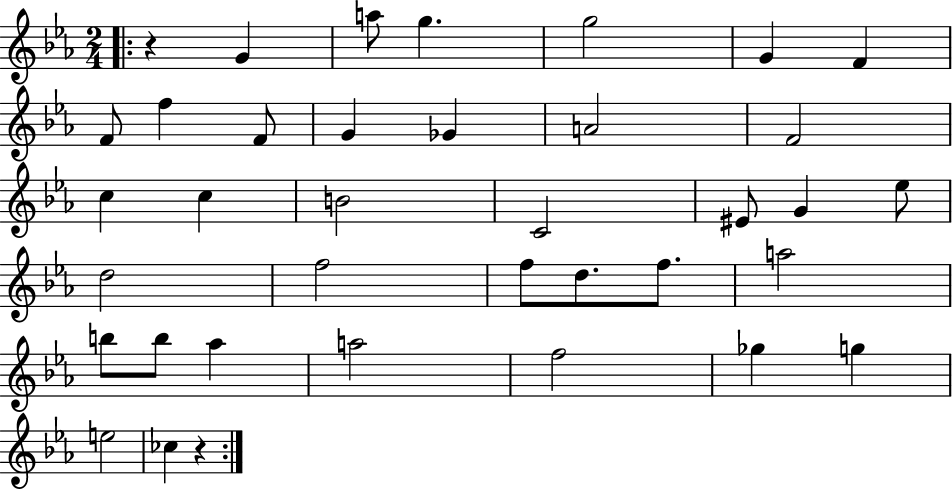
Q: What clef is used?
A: treble